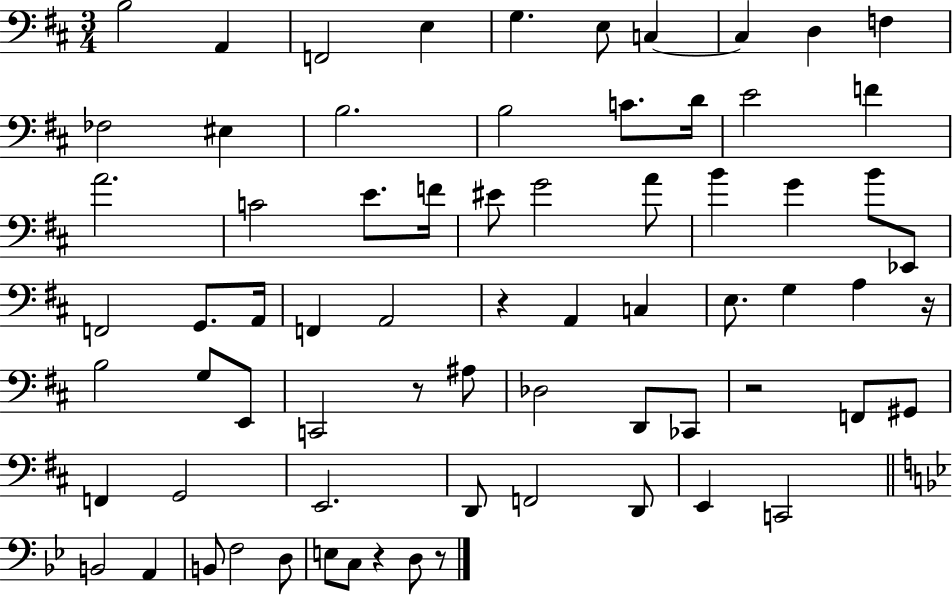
B3/h A2/q F2/h E3/q G3/q. E3/e C3/q C3/q D3/q F3/q Fb3/h E#3/q B3/h. B3/h C4/e. D4/s E4/h F4/q A4/h. C4/h E4/e. F4/s E#4/e G4/h A4/e B4/q G4/q B4/e Eb2/e F2/h G2/e. A2/s F2/q A2/h R/q A2/q C3/q E3/e. G3/q A3/q R/s B3/h G3/e E2/e C2/h R/e A#3/e Db3/h D2/e Cb2/e R/h F2/e G#2/e F2/q G2/h E2/h. D2/e F2/h D2/e E2/q C2/h B2/h A2/q B2/e F3/h D3/e E3/e C3/e R/q D3/e R/e